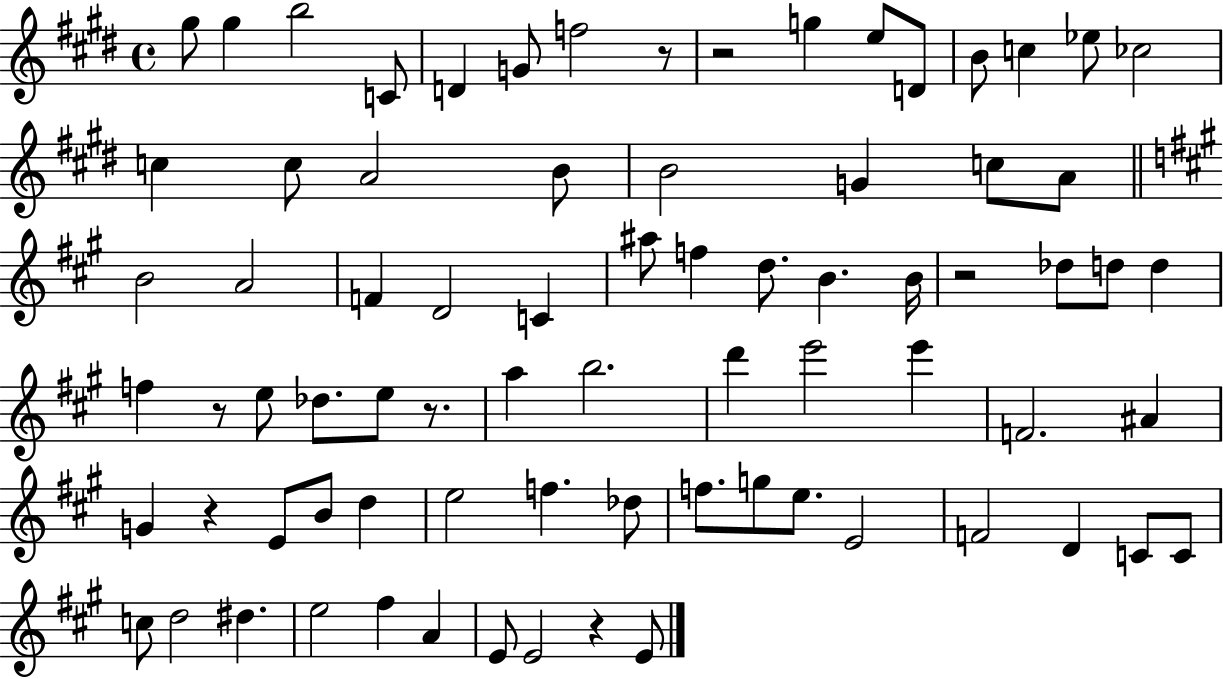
G#5/e G#5/q B5/h C4/e D4/q G4/e F5/h R/e R/h G5/q E5/e D4/e B4/e C5/q Eb5/e Cb5/h C5/q C5/e A4/h B4/e B4/h G4/q C5/e A4/e B4/h A4/h F4/q D4/h C4/q A#5/e F5/q D5/e. B4/q. B4/s R/h Db5/e D5/e D5/q F5/q R/e E5/e Db5/e. E5/e R/e. A5/q B5/h. D6/q E6/h E6/q F4/h. A#4/q G4/q R/q E4/e B4/e D5/q E5/h F5/q. Db5/e F5/e. G5/e E5/e. E4/h F4/h D4/q C4/e C4/e C5/e D5/h D#5/q. E5/h F#5/q A4/q E4/e E4/h R/q E4/e